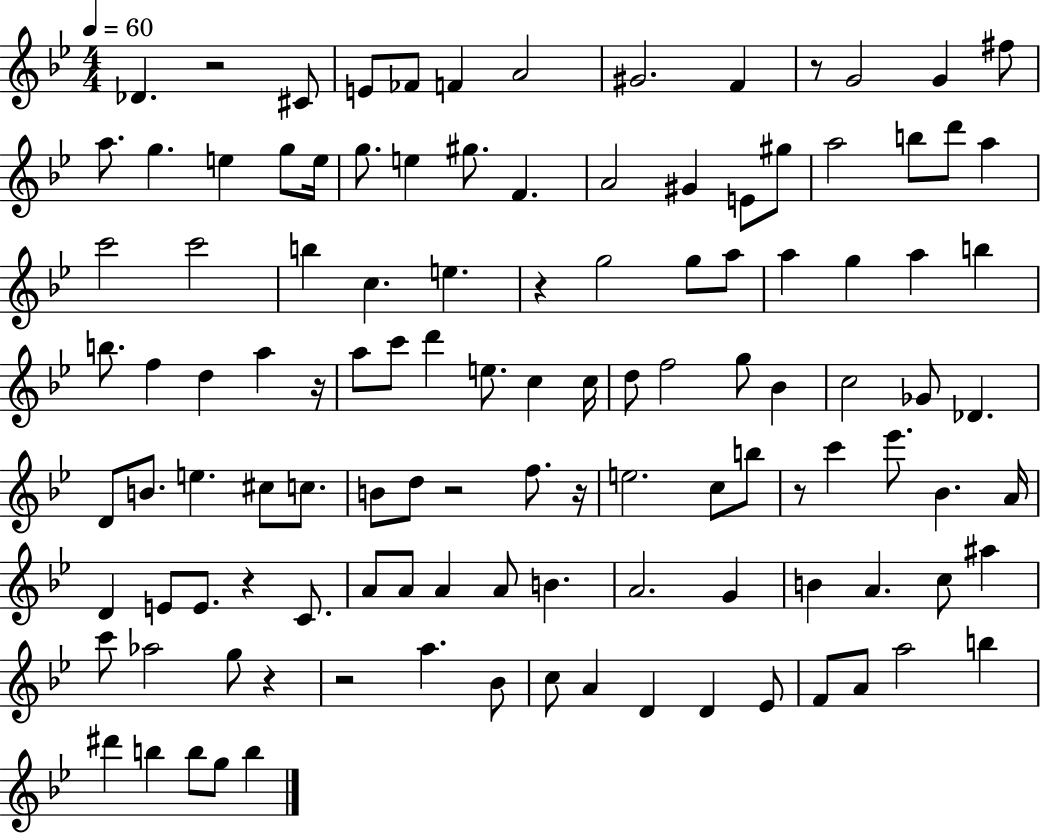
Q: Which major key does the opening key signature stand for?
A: Bb major